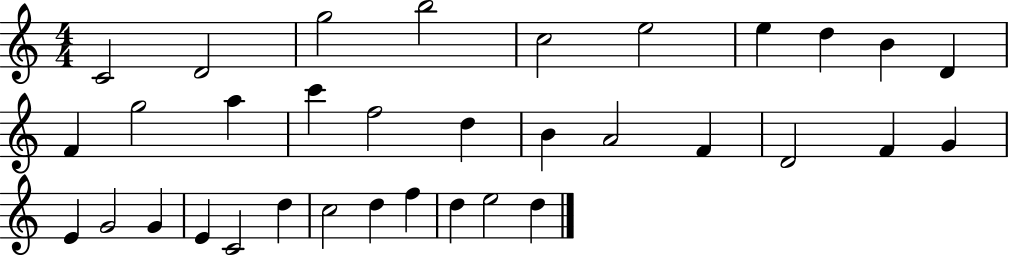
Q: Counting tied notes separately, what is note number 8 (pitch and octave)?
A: D5